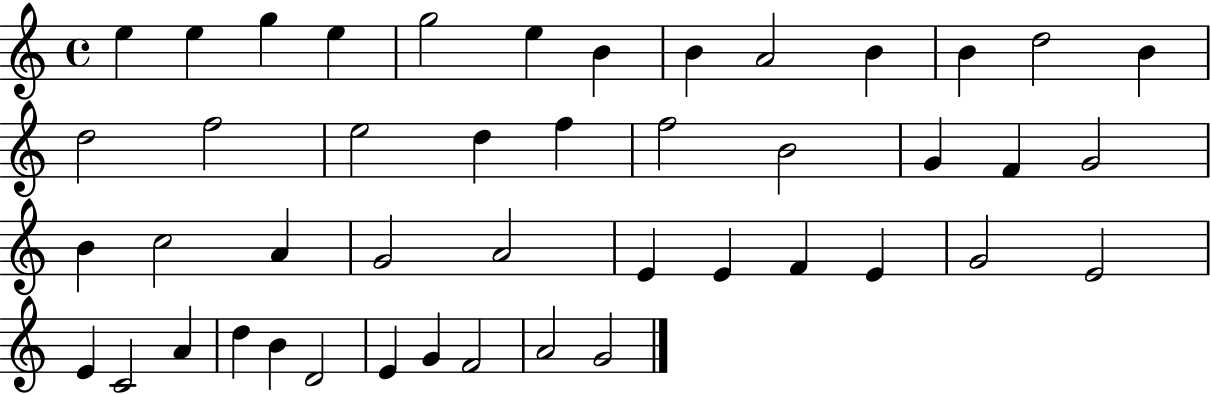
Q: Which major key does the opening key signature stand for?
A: C major